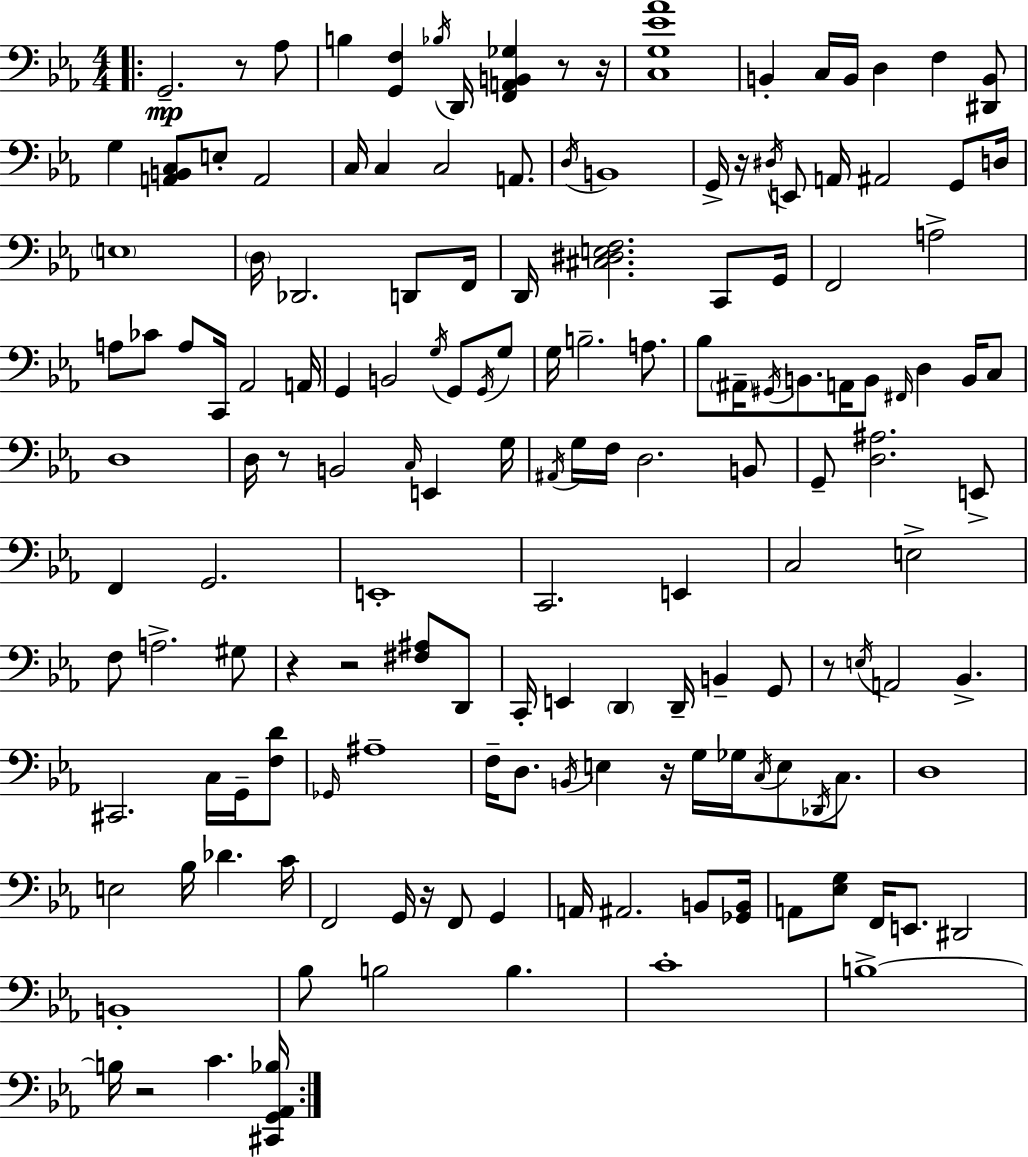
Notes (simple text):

G2/h. R/e Ab3/e B3/q [G2,F3]/q {Bb3/s} D2/s [F2,A2,B2,Gb3]/q R/e R/s [C3,G3,Eb4,Ab4]/w B2/q C3/s B2/s D3/q F3/q [D#2,B2]/e G3/q [A2,B2,C3]/e E3/e A2/h C3/s C3/q C3/h A2/e. {D3/s} B2/w G2/s R/s {D#3/s} E2/e A2/s A#2/h G2/e D3/s E3/w D3/s Db2/h. D2/e F2/s D2/s [C#3,D#3,E3,F3]/h. C2/e G2/s F2/h A3/h A3/e Cb4/e A3/e C2/s Ab2/h A2/s G2/q B2/h {G3/s} G2/e {G2/s} G3/e G3/s B3/h. A3/e. Bb3/e A#2/s {G#2/s} B2/e. A2/s B2/e {F#2/s} D3/q B2/s C3/e D3/w D3/s R/e B2/h {C3/s} E2/q G3/s {A#2/s} G3/s F3/s D3/h. B2/e G2/e [D3,A#3]/h. E2/e F2/q G2/h. E2/w C2/h. E2/q C3/h E3/h F3/e A3/h. G#3/e R/q R/h [F#3,A#3]/e D2/e C2/s E2/q D2/q D2/s B2/q G2/e R/e {E3/s} A2/h Bb2/q. C#2/h. C3/s G2/s [F3,D4]/e {Gb2/s} A#3/w F3/s D3/e. {B2/s} E3/q R/s G3/s Gb3/s {C3/s} E3/e {Db2/s} C3/e. D3/w E3/h Bb3/s Db4/q. C4/s F2/h G2/s R/s F2/e G2/q A2/s A#2/h. B2/e [Gb2,B2]/s A2/e [Eb3,G3]/e F2/s E2/e. D#2/h B2/w Bb3/e B3/h B3/q. C4/w B3/w B3/s R/h C4/q. [C#2,G2,Ab2,Bb3]/s